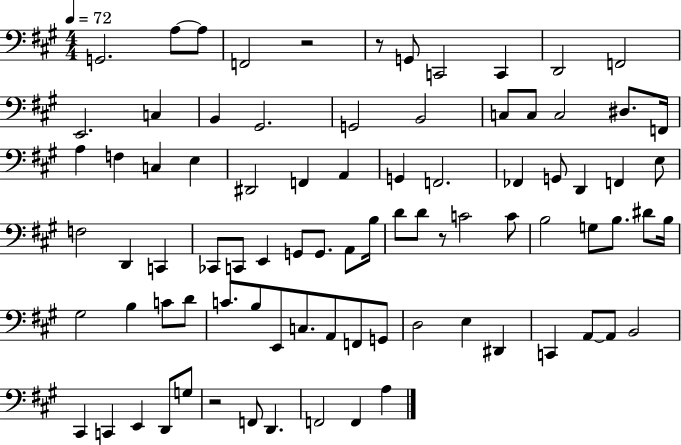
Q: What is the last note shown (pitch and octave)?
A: A3